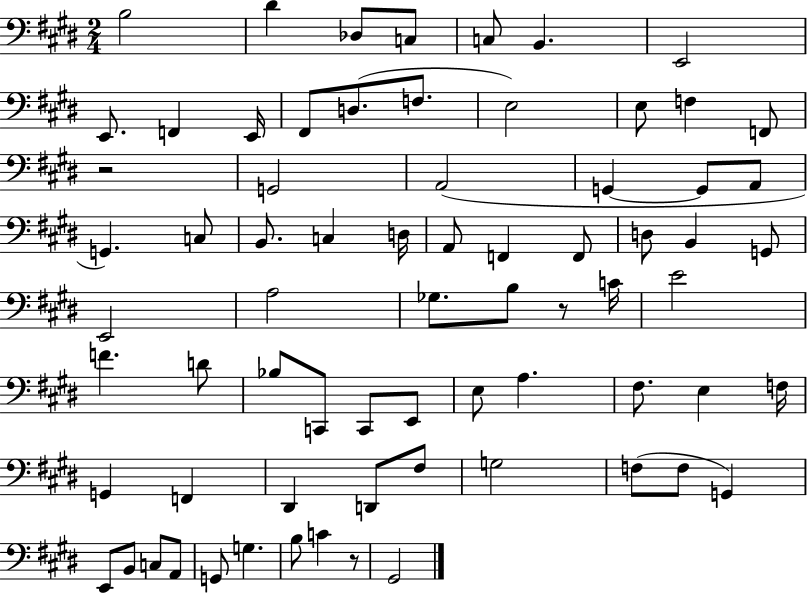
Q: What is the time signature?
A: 2/4